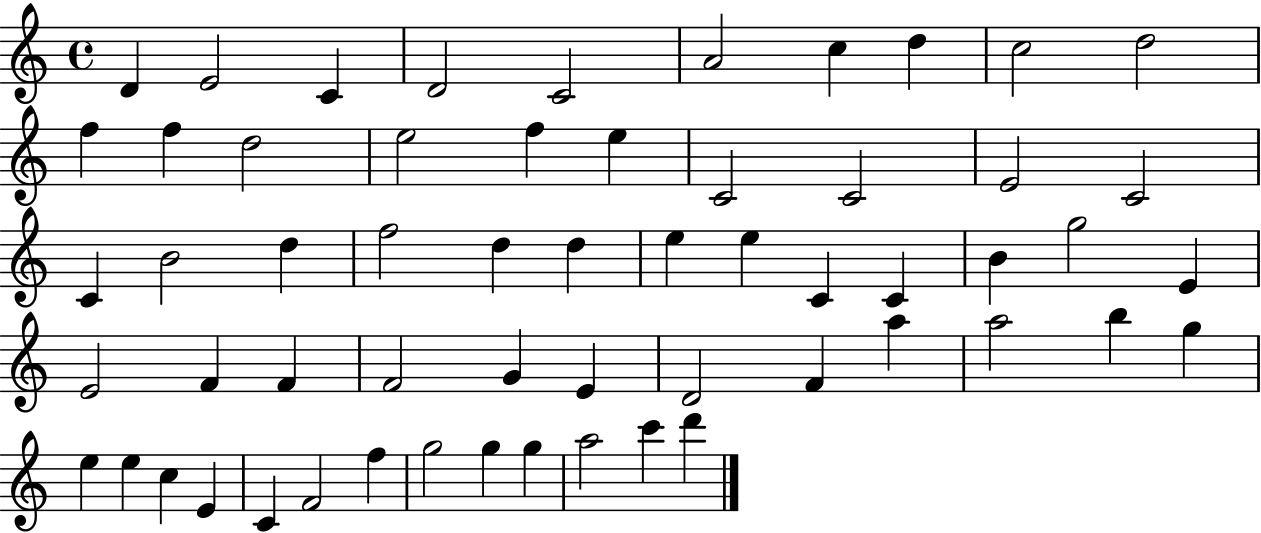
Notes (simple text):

D4/q E4/h C4/q D4/h C4/h A4/h C5/q D5/q C5/h D5/h F5/q F5/q D5/h E5/h F5/q E5/q C4/h C4/h E4/h C4/h C4/q B4/h D5/q F5/h D5/q D5/q E5/q E5/q C4/q C4/q B4/q G5/h E4/q E4/h F4/q F4/q F4/h G4/q E4/q D4/h F4/q A5/q A5/h B5/q G5/q E5/q E5/q C5/q E4/q C4/q F4/h F5/q G5/h G5/q G5/q A5/h C6/q D6/q